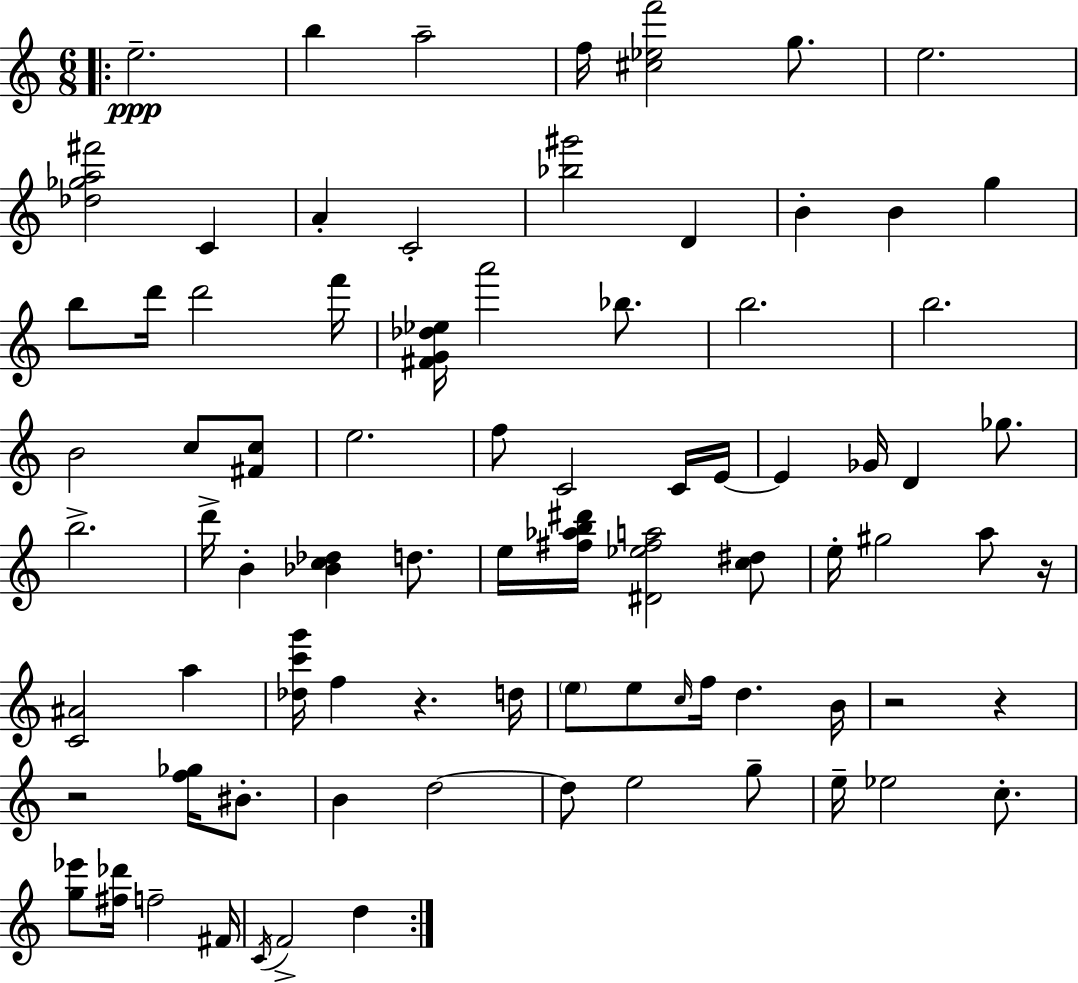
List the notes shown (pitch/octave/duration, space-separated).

E5/h. B5/q A5/h F5/s [C#5,Eb5,F6]/h G5/e. E5/h. [Db5,Gb5,A5,F#6]/h C4/q A4/q C4/h [Bb5,G#6]/h D4/q B4/q B4/q G5/q B5/e D6/s D6/h F6/s [F#4,G4,Db5,Eb5]/s A6/h Bb5/e. B5/h. B5/h. B4/h C5/e [F#4,C5]/e E5/h. F5/e C4/h C4/s E4/s E4/q Gb4/s D4/q Gb5/e. B5/h. D6/s B4/q [Bb4,C5,Db5]/q D5/e. E5/s [F#5,Ab5,B5,D#6]/s [D#4,Eb5,F#5,A5]/h [C5,D#5]/e E5/s G#5/h A5/e R/s [C4,A#4]/h A5/q [Db5,C6,G6]/s F5/q R/q. D5/s E5/e E5/e {C5/s} F5/s D5/q. B4/s R/h R/q R/h [F5,Gb5]/s B#4/e. B4/q D5/h D5/e E5/h G5/e E5/s Eb5/h C5/e. [G5,Eb6]/e [F#5,Db6]/s F5/h F#4/s {C4/s} F4/h D5/q